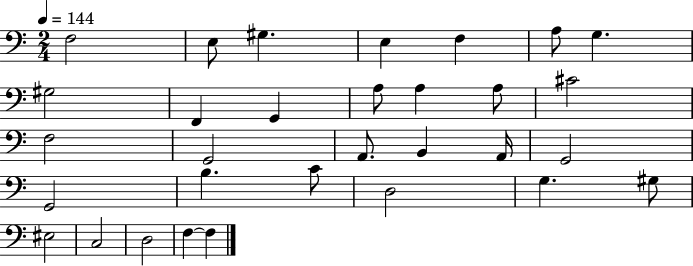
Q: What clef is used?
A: bass